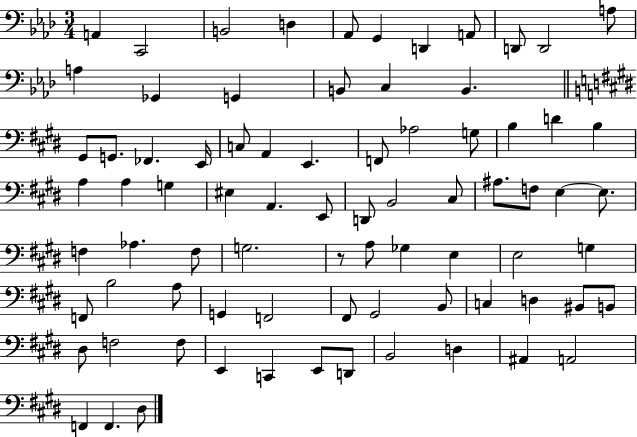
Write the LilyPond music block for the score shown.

{
  \clef bass
  \numericTimeSignature
  \time 3/4
  \key aes \major
  a,4 c,2 | b,2 d4 | aes,8 g,4 d,4 a,8 | d,8 d,2 a8 | \break a4 ges,4 g,4 | b,8 c4 b,4. | \bar "||" \break \key e \major gis,8 g,8. fes,4. e,16 | c8 a,4 e,4. | f,8 aes2 g8 | b4 d'4 b4 | \break a4 a4 g4 | eis4 a,4. e,8 | d,8 b,2 cis8 | ais8. f8 e4~ e8. | \break f4 aes4. f8 | g2. | r8 a8 ges4 e4 | e2 g4 | \break f,8 b2 a8 | g,4 f,2 | fis,8 gis,2 b,8 | c4 d4 bis,8 b,8 | \break dis8 f2 f8 | e,4 c,4 e,8 d,8 | b,2 d4 | ais,4 a,2 | \break f,4 f,4. dis8 | \bar "|."
}